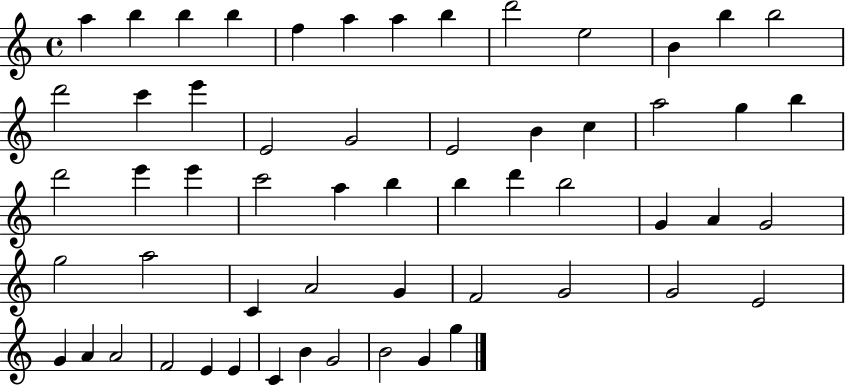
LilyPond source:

{
  \clef treble
  \time 4/4
  \defaultTimeSignature
  \key c \major
  a''4 b''4 b''4 b''4 | f''4 a''4 a''4 b''4 | d'''2 e''2 | b'4 b''4 b''2 | \break d'''2 c'''4 e'''4 | e'2 g'2 | e'2 b'4 c''4 | a''2 g''4 b''4 | \break d'''2 e'''4 e'''4 | c'''2 a''4 b''4 | b''4 d'''4 b''2 | g'4 a'4 g'2 | \break g''2 a''2 | c'4 a'2 g'4 | f'2 g'2 | g'2 e'2 | \break g'4 a'4 a'2 | f'2 e'4 e'4 | c'4 b'4 g'2 | b'2 g'4 g''4 | \break \bar "|."
}